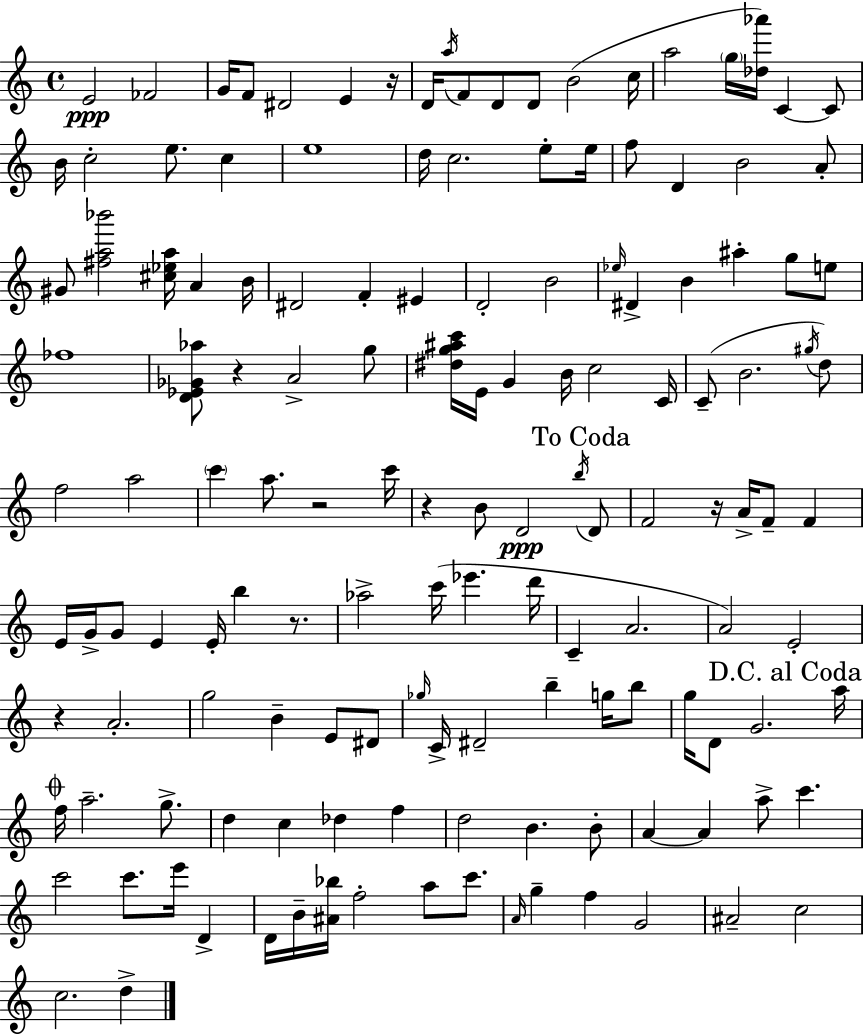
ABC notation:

X:1
T:
M:C
L:1/8
K:Am
!ppp!E4 _F4 | G/2 F ^D4 E2 z/2 | D/2 {/a/2} F D D (B4 c/2 | a4 g/2 [_d_a']/2) C2- C |
B/2 .c4 e3/2 c2 | e8 | d/2 c6 .e e/2 | f D2 B4 .A |
^G [^fa_b']4 [^c_ea]/2 A2 =B/2 | ^D4 .F2 ^E2 | .D4 B4 | {_e/2} !accent!^D2 B2 .^a2 g =e |
_f8 | [D_E_G_a] z2 !accent!=A4 =g | [^dg^ac']/2 E/2 G2 B/2 c4 C/2 | (!tenuto!C B6 {/^g/2} d) |
f4 a4 | c'2 a3/2 z4 c'/2 | z2 B !ppp!D4 {/b/2} D "^To Coda"| F4 z/2 !accent!A/2 !tenuto!F F2 |
E/2 !accent!G/2 G E2 .E/2 b2 z3/2 | !accent!_a4 (c'/2 _e'3 d'/2 | !tenuto!C2 A6 | A4) .E4 |
z2 .A6 | g4 !tenuto!B2 E ^D | {_g/2} !accent!C/2 !tenuto!^D4 !tenuto!b2 =g/2 b | g/2 D G6 a/2 "^D.C. al Coda"|
!coda!f/2 !tenuto!a6 !accent!g3/2 | d2 c2 _d2 f2 | d4 B3 .B | A2- A2 !accent!a c'3 |
c'4 c'3/2 e'/2 !accent!D2 | D/2 !tenuto!B/2 [^A_b]/2 .f4 =a c'3/2 | {A/2} !tenuto!g2 f2 G4 | !tenuto!^A4 c4 |
c6 !accent!d2 |]